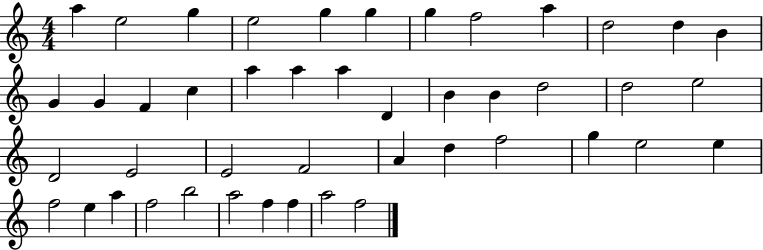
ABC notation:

X:1
T:
M:4/4
L:1/8
K:C
a2 e4 g2 | e4 g2 g2 | g2 f4 a2 | d4 d2 B2 |
G2 G2 F2 c2 | a2 a2 a2 D2 | B2 B2 d4 | d4 e4 |
D4 E4 | E4 F4 | A2 d2 f4 | g2 e4 e2 |
f4 e2 a2 | f4 b4 | a4 f2 f2 | a4 f4 |]